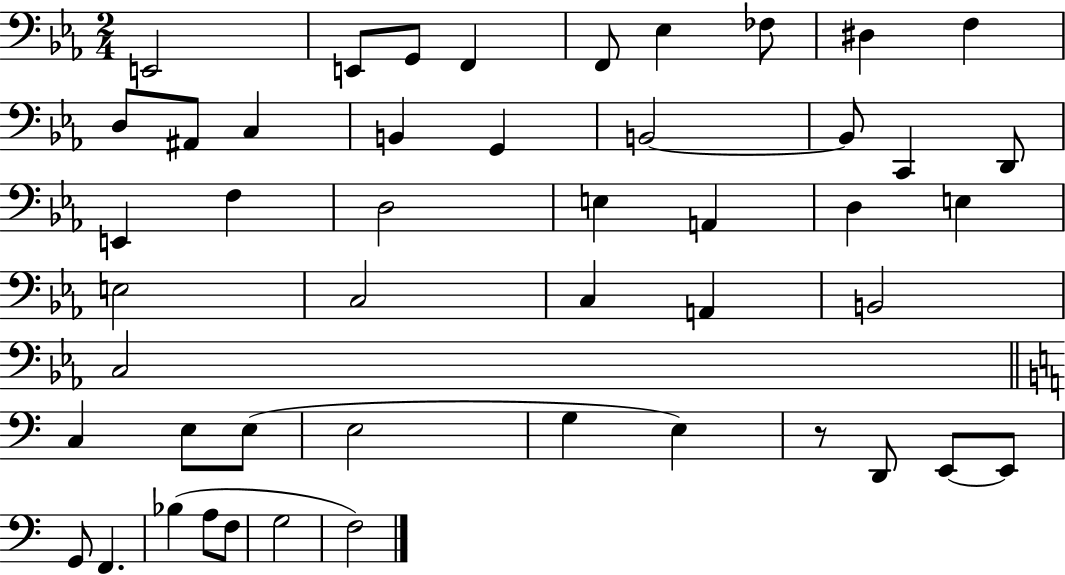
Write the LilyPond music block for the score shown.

{
  \clef bass
  \numericTimeSignature
  \time 2/4
  \key ees \major
  e,2 | e,8 g,8 f,4 | f,8 ees4 fes8 | dis4 f4 | \break d8 ais,8 c4 | b,4 g,4 | b,2~ | b,8 c,4 d,8 | \break e,4 f4 | d2 | e4 a,4 | d4 e4 | \break e2 | c2 | c4 a,4 | b,2 | \break c2 | \bar "||" \break \key c \major c4 e8 e8( | e2 | g4 e4) | r8 d,8 e,8~ e,8 | \break g,8 f,4. | bes4( a8 f8 | g2 | f2) | \break \bar "|."
}